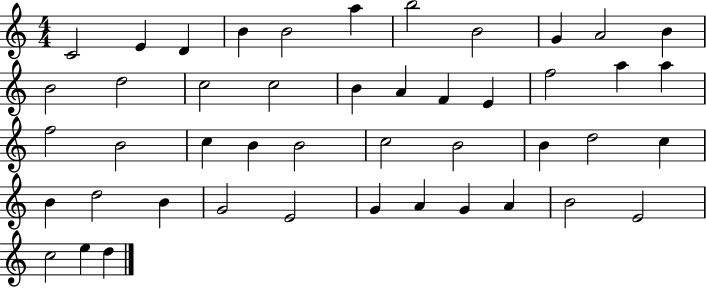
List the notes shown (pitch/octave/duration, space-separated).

C4/h E4/q D4/q B4/q B4/h A5/q B5/h B4/h G4/q A4/h B4/q B4/h D5/h C5/h C5/h B4/q A4/q F4/q E4/q F5/h A5/q A5/q F5/h B4/h C5/q B4/q B4/h C5/h B4/h B4/q D5/h C5/q B4/q D5/h B4/q G4/h E4/h G4/q A4/q G4/q A4/q B4/h E4/h C5/h E5/q D5/q